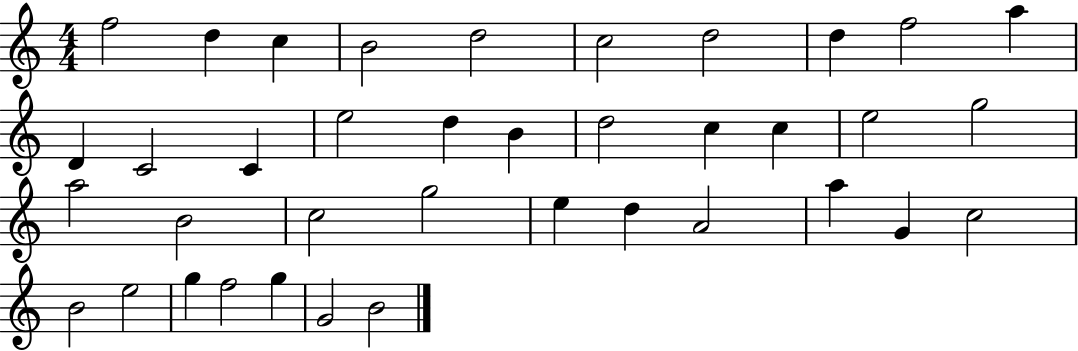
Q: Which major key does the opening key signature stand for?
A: C major